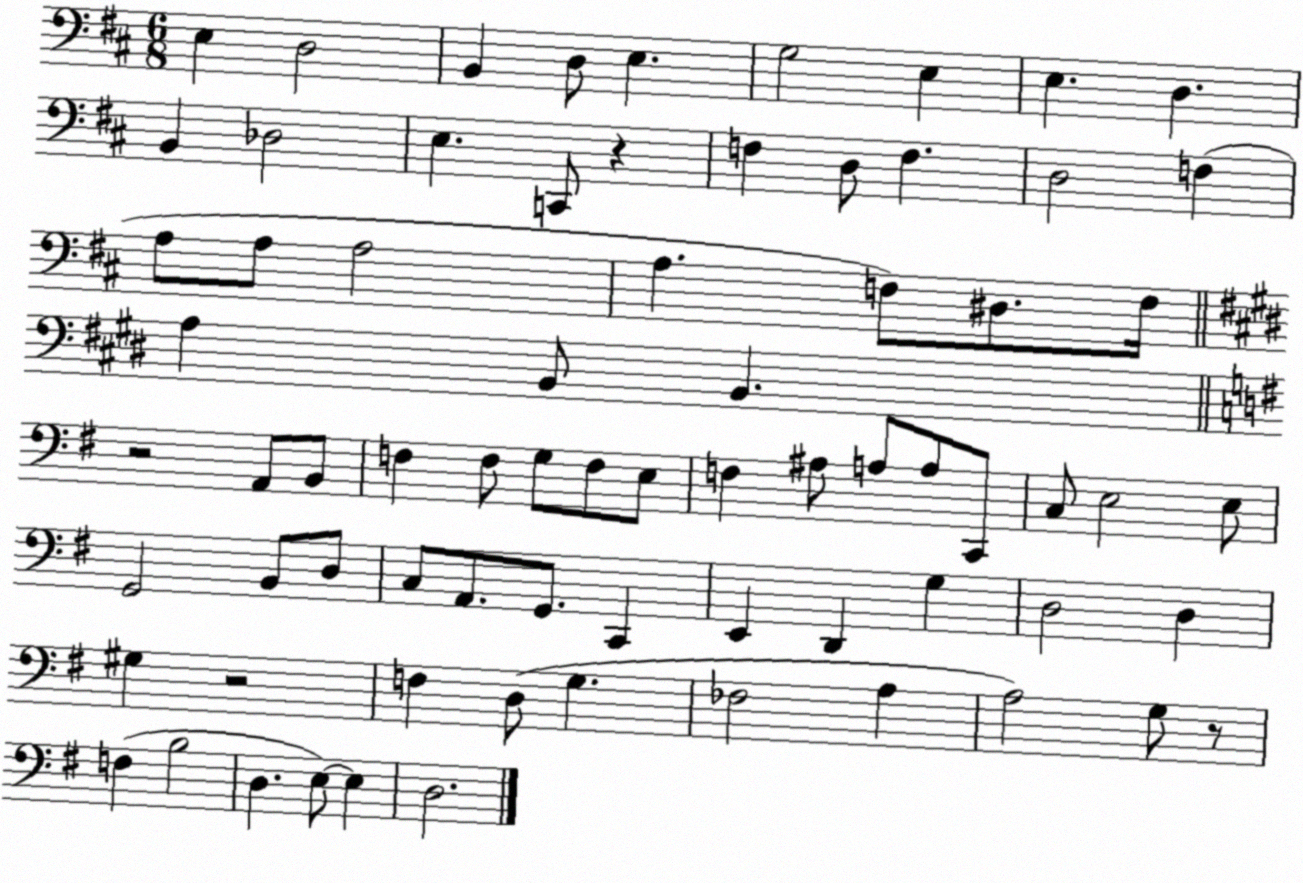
X:1
T:
M:6/8
L:1/8
K:D clef=bass
E,2 D,4 | B,,2 D, E,3 | G,4 E,2 | E,3 D,3 |
B,,2 _D,4 | E,3 =C,, z2 | =F,2 D, =F,3 | D,4 (=F,2 |
A, A, A,4 | A,3 =F,) ^D,3/2 =F,/2 ||
K:E clef=bass
A,2 B,, B,,3 ||
K:Em clef=bass
z4 A,, B,, | =F,2 =F, G, =F, E, | =F,2 ^A, =A, =A, C,, | C, E,4 E, |
G,,4 B,, D, | C, A,,3/2 G,,3/2 C,,2 | E,,2 D,,2 G,2 | D,4 D,2 |
^G,2 z4 | =F,2 (D, G,3 | _F,4 A,2 | A,4) G, z |
(=F,2 B,4 | D,3 E,-) E,2 | D,6 |]